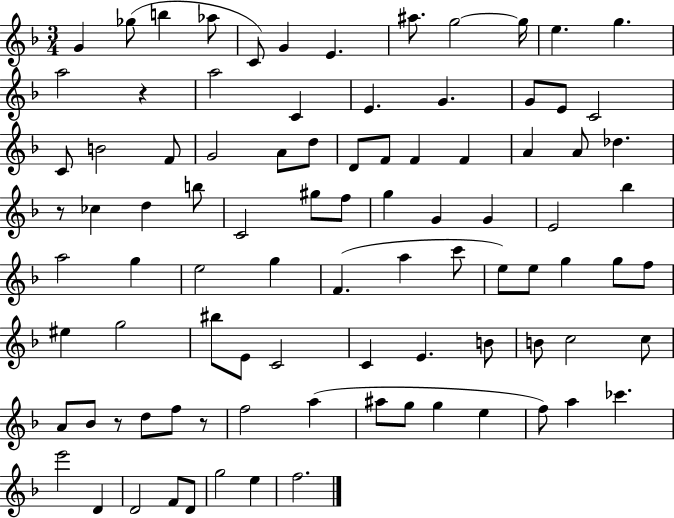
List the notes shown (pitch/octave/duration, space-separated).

G4/q Gb5/e B5/q Ab5/e C4/e G4/q E4/q. A#5/e. G5/h G5/s E5/q. G5/q. A5/h R/q A5/h C4/q E4/q. G4/q. G4/e E4/e C4/h C4/e B4/h F4/e G4/h A4/e D5/e D4/e F4/e F4/q F4/q A4/q A4/e Db5/q. R/e Cb5/q D5/q B5/e C4/h G#5/e F5/e G5/q G4/q G4/q E4/h Bb5/q A5/h G5/q E5/h G5/q F4/q. A5/q C6/e E5/e E5/e G5/q G5/e F5/e E#5/q G5/h B#5/e E4/e C4/h C4/q E4/q. B4/e B4/e C5/h C5/e A4/e Bb4/e R/e D5/e F5/e R/e F5/h A5/q A#5/e G5/e G5/q E5/q F5/e A5/q Cb6/q. E6/h D4/q D4/h F4/e D4/e G5/h E5/q F5/h.